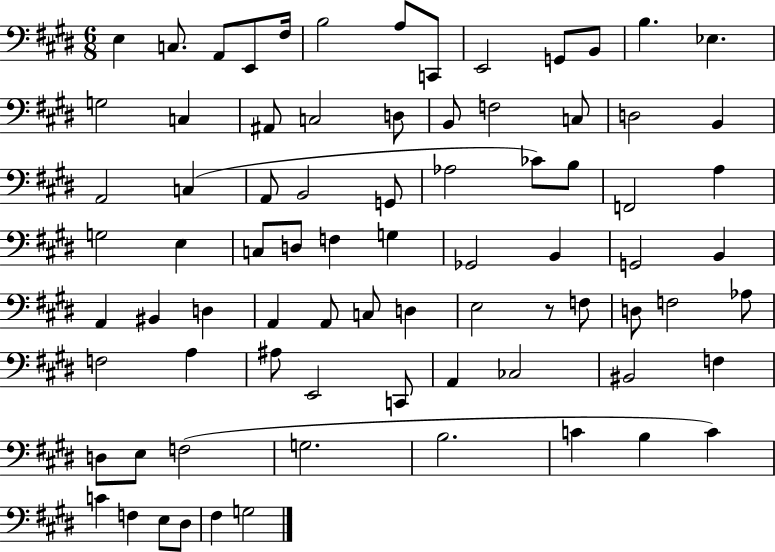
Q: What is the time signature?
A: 6/8